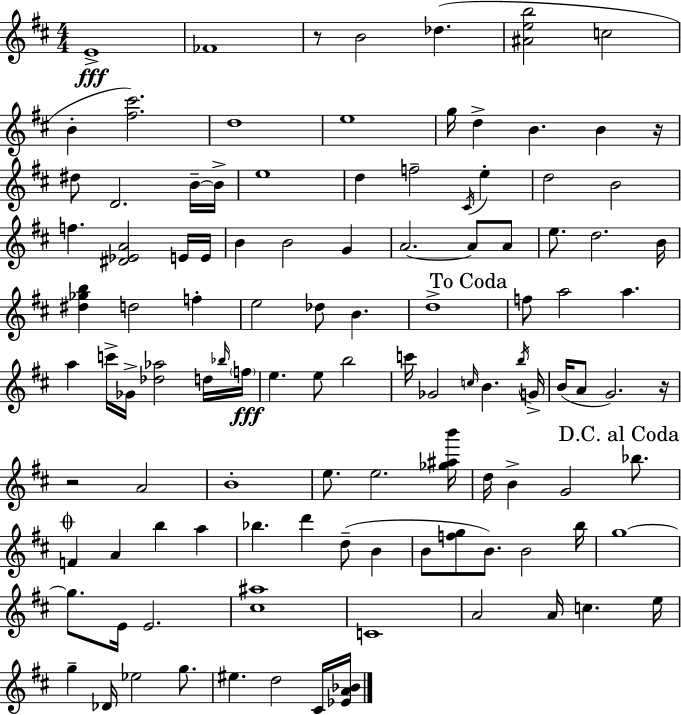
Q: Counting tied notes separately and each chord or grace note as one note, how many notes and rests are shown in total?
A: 111